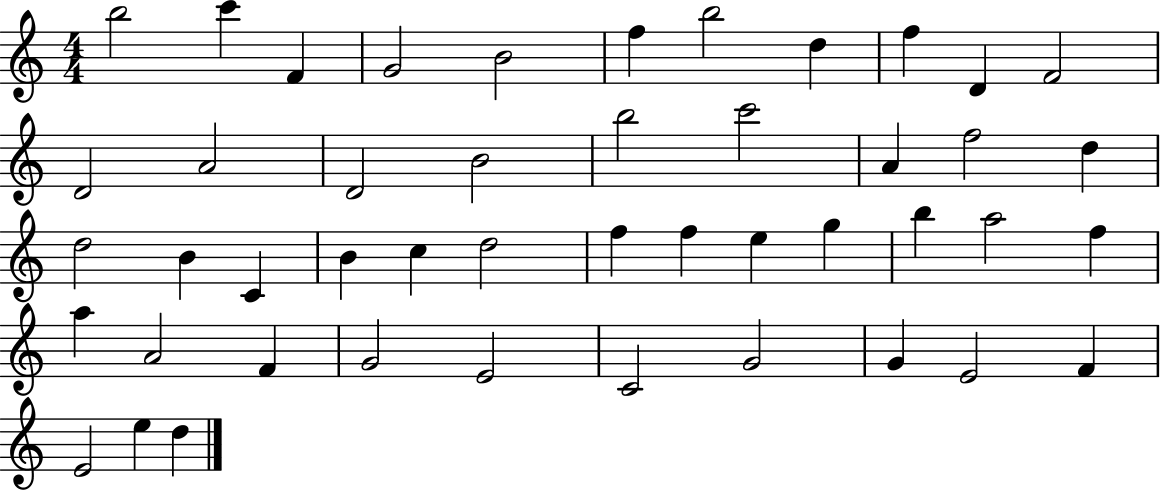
B5/h C6/q F4/q G4/h B4/h F5/q B5/h D5/q F5/q D4/q F4/h D4/h A4/h D4/h B4/h B5/h C6/h A4/q F5/h D5/q D5/h B4/q C4/q B4/q C5/q D5/h F5/q F5/q E5/q G5/q B5/q A5/h F5/q A5/q A4/h F4/q G4/h E4/h C4/h G4/h G4/q E4/h F4/q E4/h E5/q D5/q